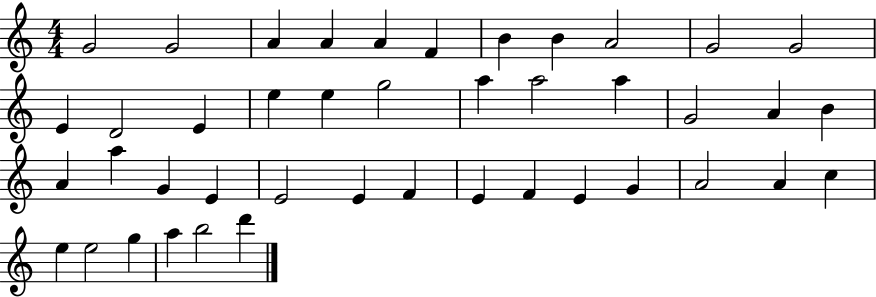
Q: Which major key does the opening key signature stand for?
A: C major